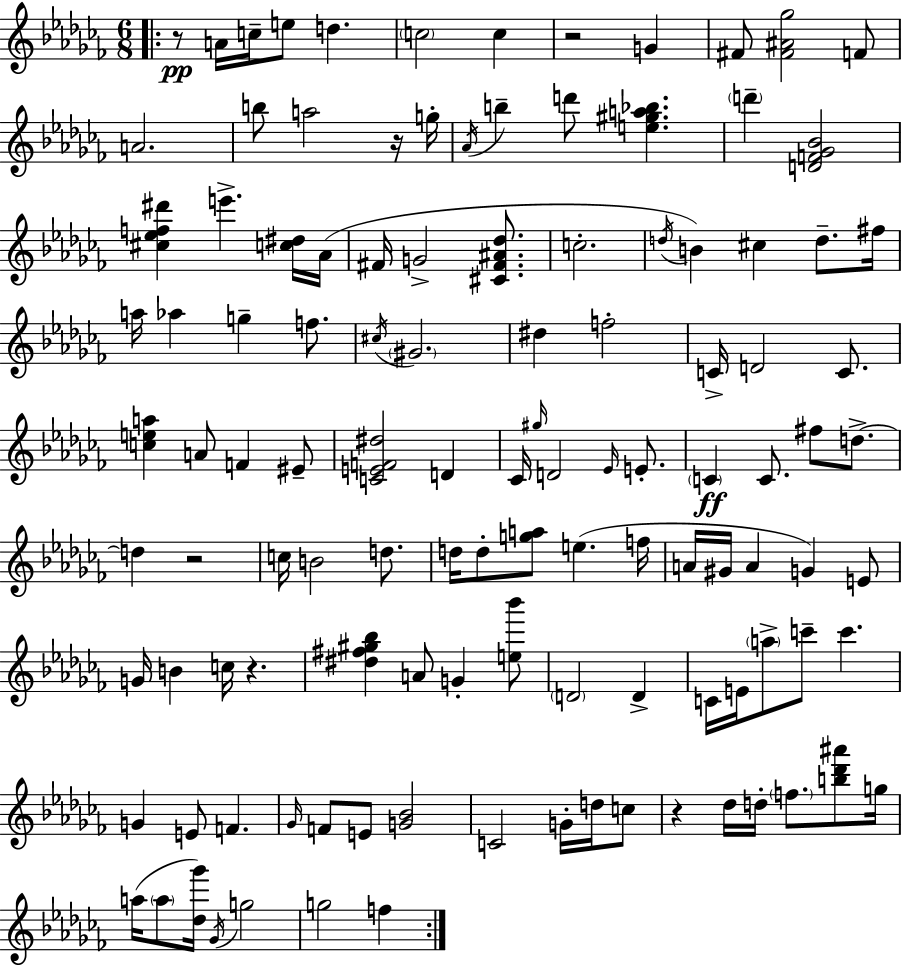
{
  \clef treble
  \numericTimeSignature
  \time 6/8
  \key aes \minor
  \repeat volta 2 { \bar ".|:" r8\pp a'16 c''16-- e''8 d''4. | \parenthesize c''2 c''4 | r2 g'4 | fis'8 <fis' ais' ges''>2 f'8 | \break a'2. | b''8 a''2 r16 g''16-. | \acciaccatura { aes'16 } b''4-- d'''8 <e'' gis'' a'' bes''>4. | \parenthesize d'''4-- <d' f' ges' bes'>2 | \break <cis'' ees'' f'' dis'''>4 e'''4.-> <c'' dis''>16 aes'16( | fis'16 g'2-> <cis' fis' ais' des''>8. | c''2.-. | \acciaccatura { d''16 }) b'4 cis''4 d''8.-- fis''16 | \break a''16 aes''4 g''4-- f''8. | \acciaccatura { cis''16 } \parenthesize gis'2. | dis''4 f''2-. | c'16-> d'2 c'8. | \break <c'' e'' a''>4 a'8 f'4 eis'8-- | <c' e' f' dis''>2 d'4 | ces'16 \grace { gis''16 } d'2 \grace { ees'16 } e'8.-. | \parenthesize c'4\ff c'8. fis''8 d''8.->~ | \break d''4 r2 | c''16 b'2 d''8. | d''16 d''8-. <g'' a''>8 e''4.( f''16 | a'16 gis'16 a'4 g'4) e'8 | \break g'16 b'4 c''16 r4. | <dis'' fis'' gis'' bes''>4 a'8 g'4-. <e'' bes'''>8 | \parenthesize d'2 d'4-> | c'16 e'16 \parenthesize a''8-> c'''8-- c'''4. | \break g'4 e'8 f'4. | \grace { ges'16 } f'8 e'8 <g' bes'>2 | c'2 g'16-. d''16 c''8 | r4 des''16 d''16-. \parenthesize f''8. <b'' des''' ais'''>8 g''16 | \break a''16( \parenthesize a''8 <des'' ges'''>16) \acciaccatura { ges'16 } g''2 | g''2 f''4 | }
}